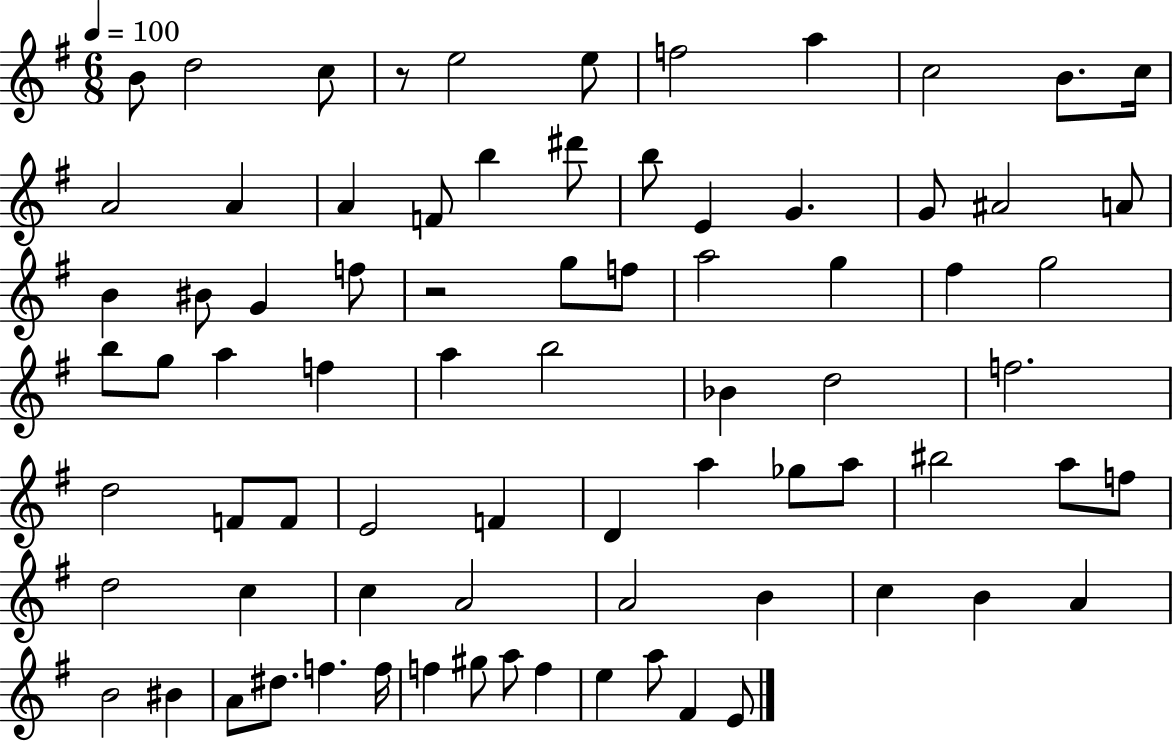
B4/e D5/h C5/e R/e E5/h E5/e F5/h A5/q C5/h B4/e. C5/s A4/h A4/q A4/q F4/e B5/q D#6/e B5/e E4/q G4/q. G4/e A#4/h A4/e B4/q B#4/e G4/q F5/e R/h G5/e F5/e A5/h G5/q F#5/q G5/h B5/e G5/e A5/q F5/q A5/q B5/h Bb4/q D5/h F5/h. D5/h F4/e F4/e E4/h F4/q D4/q A5/q Gb5/e A5/e B#5/h A5/e F5/e D5/h C5/q C5/q A4/h A4/h B4/q C5/q B4/q A4/q B4/h B#4/q A4/e D#5/e. F5/q. F5/s F5/q G#5/e A5/e F5/q E5/q A5/e F#4/q E4/e